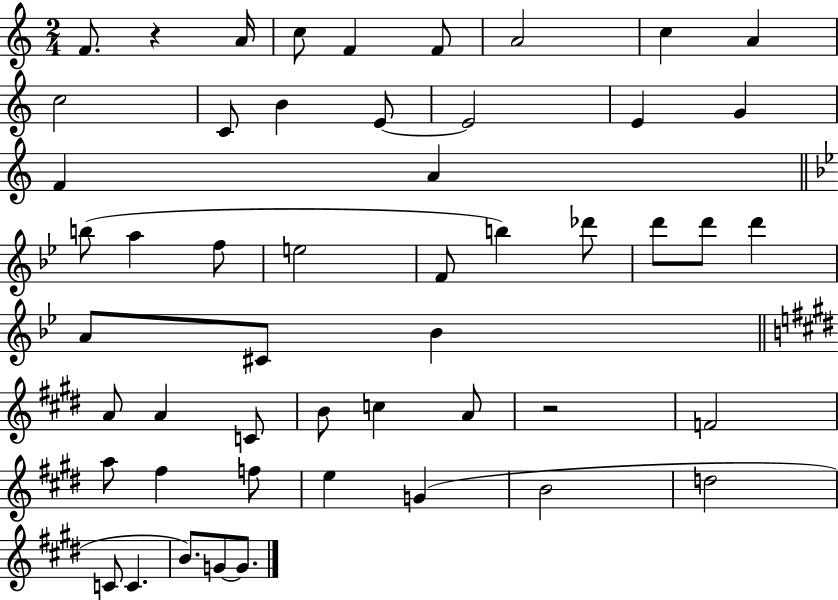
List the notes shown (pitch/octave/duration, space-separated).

F4/e. R/q A4/s C5/e F4/q F4/e A4/h C5/q A4/q C5/h C4/e B4/q E4/e E4/h E4/q G4/q F4/q A4/q B5/e A5/q F5/e E5/h F4/e B5/q Db6/e D6/e D6/e D6/q A4/e C#4/e Bb4/q A4/e A4/q C4/e B4/e C5/q A4/e R/h F4/h A5/e F#5/q F5/e E5/q G4/q B4/h D5/h C4/e C4/q. B4/e. G4/e G4/e.